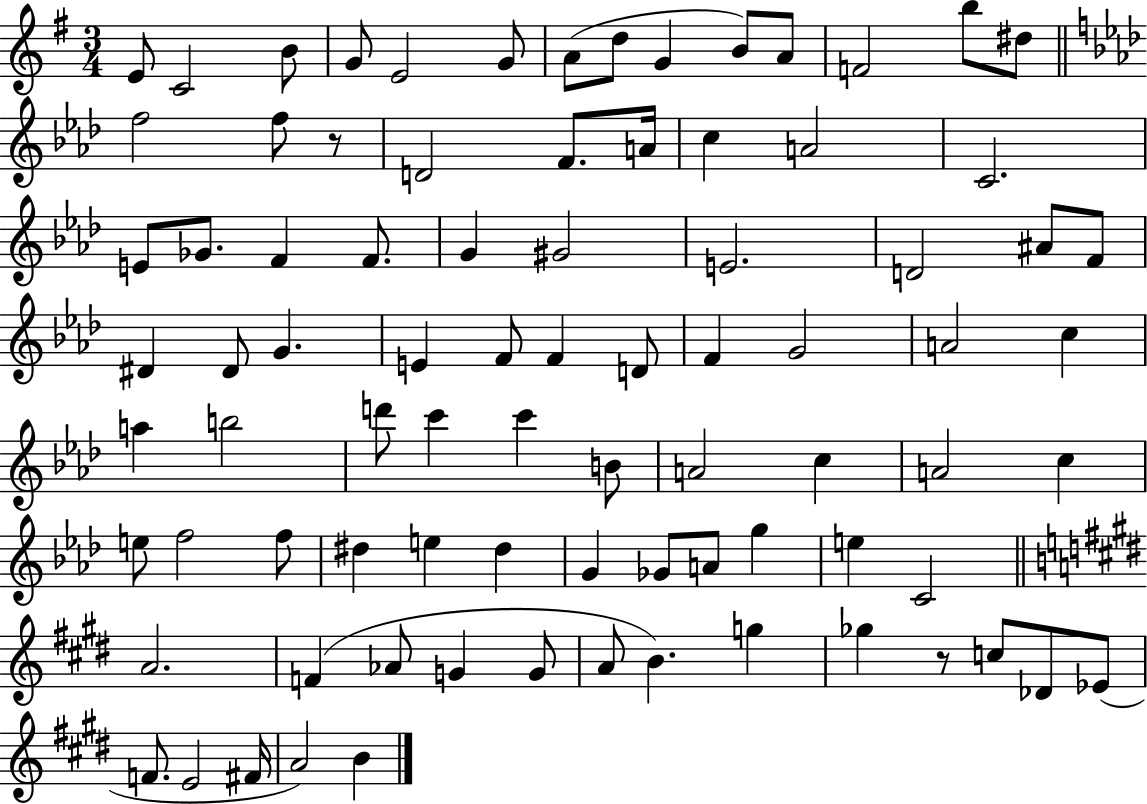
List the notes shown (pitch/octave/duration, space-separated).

E4/e C4/h B4/e G4/e E4/h G4/e A4/e D5/e G4/q B4/e A4/e F4/h B5/e D#5/e F5/h F5/e R/e D4/h F4/e. A4/s C5/q A4/h C4/h. E4/e Gb4/e. F4/q F4/e. G4/q G#4/h E4/h. D4/h A#4/e F4/e D#4/q D#4/e G4/q. E4/q F4/e F4/q D4/e F4/q G4/h A4/h C5/q A5/q B5/h D6/e C6/q C6/q B4/e A4/h C5/q A4/h C5/q E5/e F5/h F5/e D#5/q E5/q D#5/q G4/q Gb4/e A4/e G5/q E5/q C4/h A4/h. F4/q Ab4/e G4/q G4/e A4/e B4/q. G5/q Gb5/q R/e C5/e Db4/e Eb4/e F4/e. E4/h F#4/s A4/h B4/q